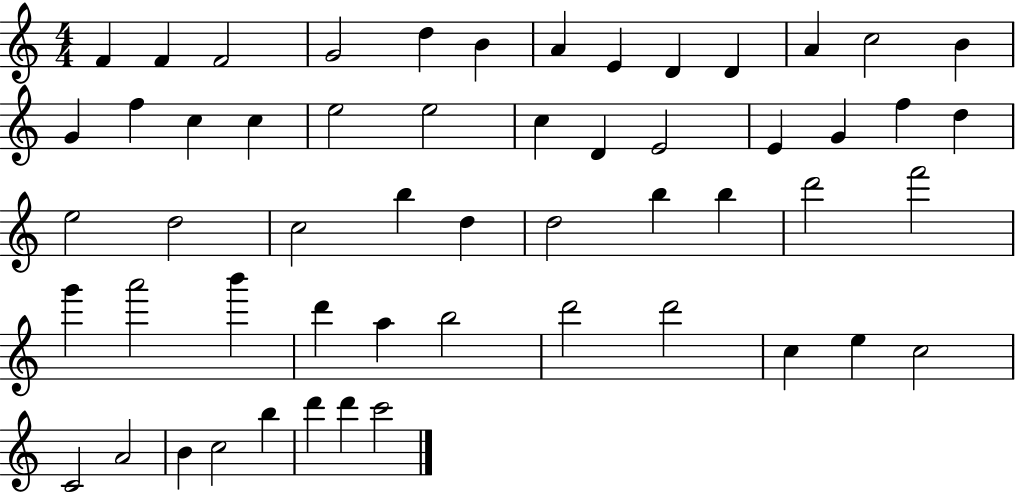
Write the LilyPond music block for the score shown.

{
  \clef treble
  \numericTimeSignature
  \time 4/4
  \key c \major
  f'4 f'4 f'2 | g'2 d''4 b'4 | a'4 e'4 d'4 d'4 | a'4 c''2 b'4 | \break g'4 f''4 c''4 c''4 | e''2 e''2 | c''4 d'4 e'2 | e'4 g'4 f''4 d''4 | \break e''2 d''2 | c''2 b''4 d''4 | d''2 b''4 b''4 | d'''2 f'''2 | \break g'''4 a'''2 b'''4 | d'''4 a''4 b''2 | d'''2 d'''2 | c''4 e''4 c''2 | \break c'2 a'2 | b'4 c''2 b''4 | d'''4 d'''4 c'''2 | \bar "|."
}